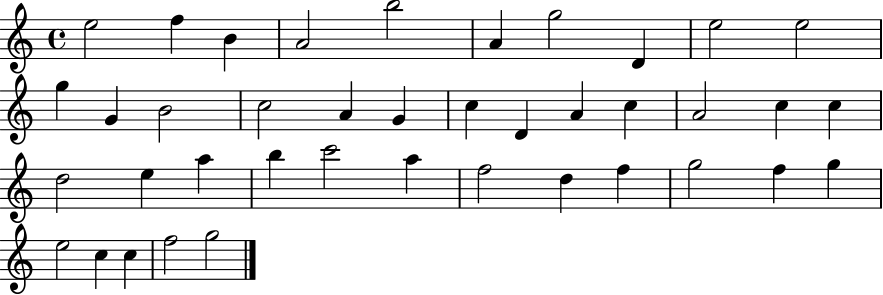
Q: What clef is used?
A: treble